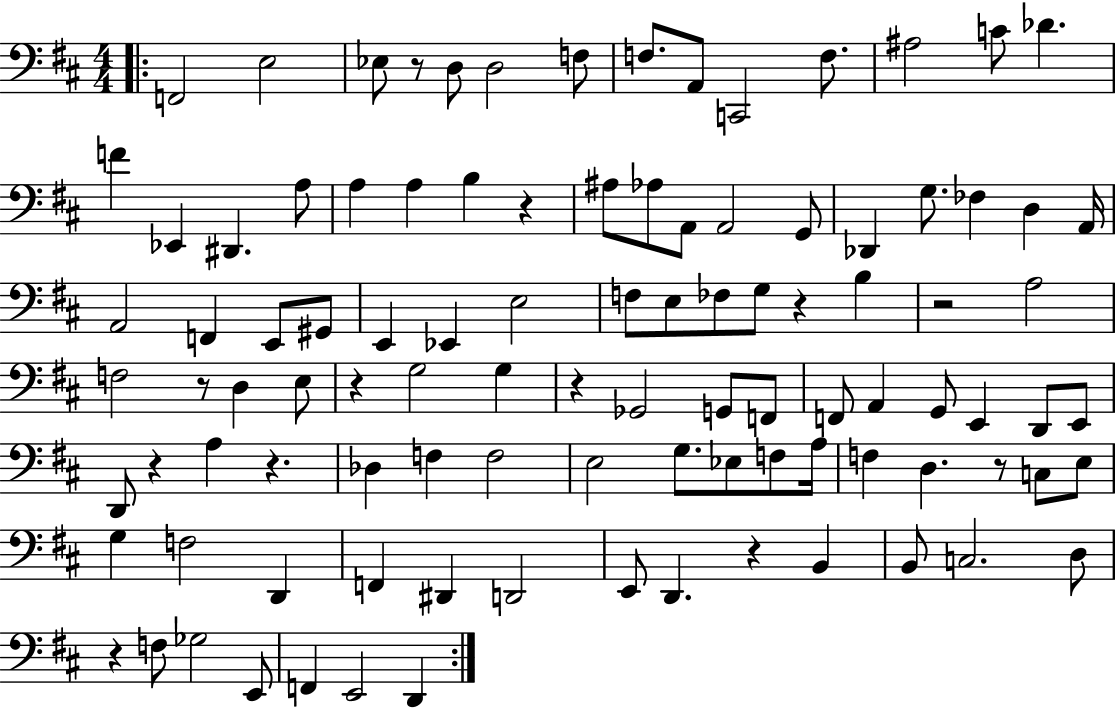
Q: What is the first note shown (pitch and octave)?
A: F2